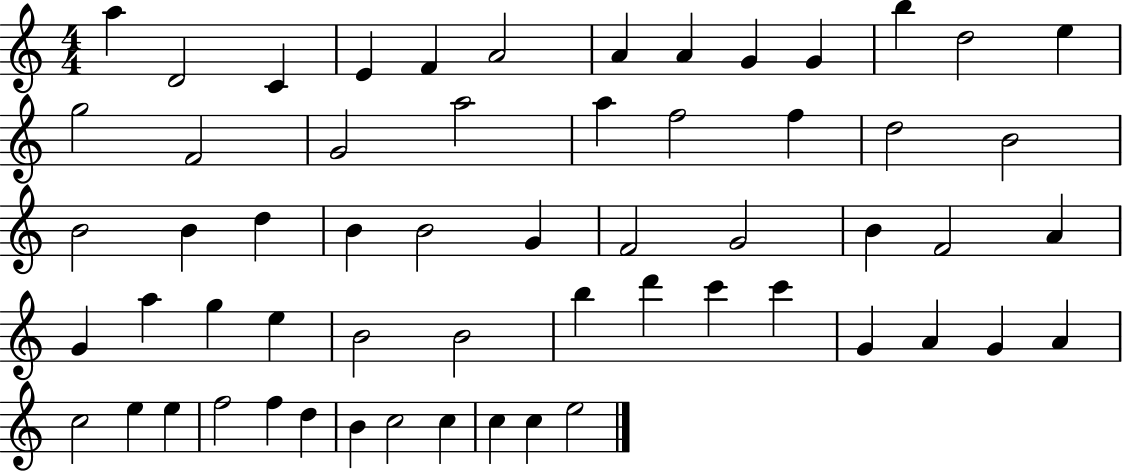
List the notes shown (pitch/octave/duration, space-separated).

A5/q D4/h C4/q E4/q F4/q A4/h A4/q A4/q G4/q G4/q B5/q D5/h E5/q G5/h F4/h G4/h A5/h A5/q F5/h F5/q D5/h B4/h B4/h B4/q D5/q B4/q B4/h G4/q F4/h G4/h B4/q F4/h A4/q G4/q A5/q G5/q E5/q B4/h B4/h B5/q D6/q C6/q C6/q G4/q A4/q G4/q A4/q C5/h E5/q E5/q F5/h F5/q D5/q B4/q C5/h C5/q C5/q C5/q E5/h